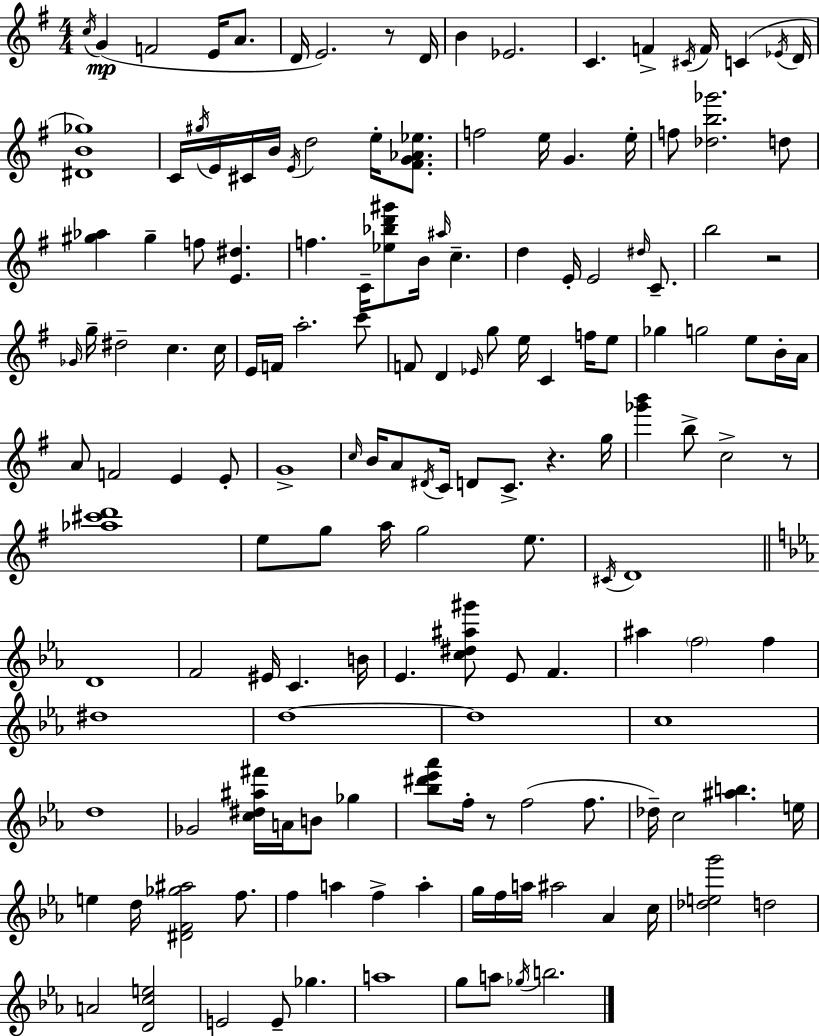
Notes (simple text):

{C5/s} G4/q F4/h E4/s A4/e. D4/s E4/h. R/e D4/s B4/q Eb4/h. C4/q. F4/q {C#4/s} F4/s C4/q {Eb4/s} D4/s [D#4,B4,Gb5]/w C4/s {G#5/s} E4/s C#4/s B4/s {E4/s} D5/h E5/s [F#4,G4,Ab4,Eb5]/e. F5/h E5/s G4/q. E5/s F5/e [Db5,B5,Gb6]/h. D5/e [G#5,Ab5]/q G#5/q F5/e [E4,D#5]/q. F5/q. C4/s [Eb5,Bb5,D6,G#6]/e B4/s {A#5/s} C5/q. D5/q E4/s E4/h {D#5/s} C4/e. B5/h R/h {Gb4/s} G5/s D#5/h C5/q. C5/s E4/s F4/s A5/h. C6/e F4/e D4/q {Eb4/s} G5/e E5/s C4/q F5/s E5/e Gb5/q G5/h E5/e B4/s A4/s A4/e F4/h E4/q E4/e G4/w {C5/s} B4/s A4/e {D#4/s} C4/s D4/e C4/e. R/q. G5/s [Gb6,B6]/q B5/e C5/h R/e [Ab5,C#6,D6]/w E5/e G5/e A5/s G5/h E5/e. {C#4/s} D4/w D4/w F4/h E#4/s C4/q. B4/s Eb4/q. [C5,D#5,A#5,G#6]/e Eb4/e F4/q. A#5/q F5/h F5/q D#5/w D5/w D5/w C5/w D5/w Gb4/h [C5,D#5,A#5,F#6]/s A4/s B4/e Gb5/q [Bb5,D#6,Eb6,Ab6]/e F5/s R/e F5/h F5/e. Db5/s C5/h [A#5,B5]/q. E5/s E5/q D5/s [D#4,F4,Gb5,A#5]/h F5/e. F5/q A5/q F5/q A5/q G5/s F5/s A5/s A#5/h Ab4/q C5/s [Db5,E5,G6]/h D5/h A4/h [D4,C5,E5]/h E4/h E4/e Gb5/q. A5/w G5/e A5/e {Gb5/s} B5/h.